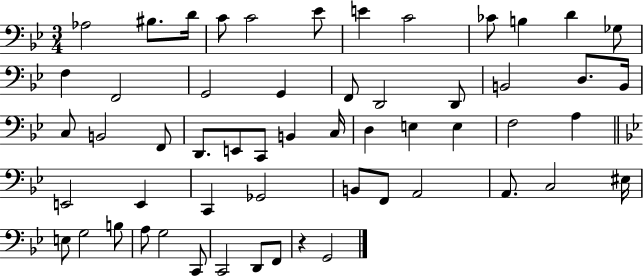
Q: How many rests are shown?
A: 1